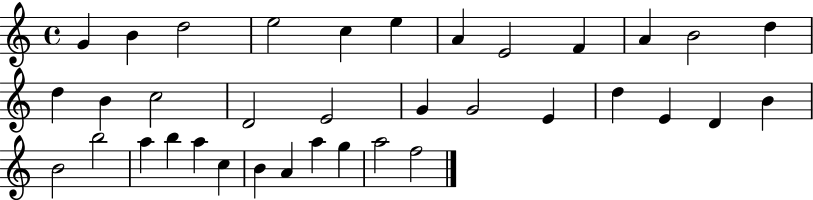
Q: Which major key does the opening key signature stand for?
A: C major